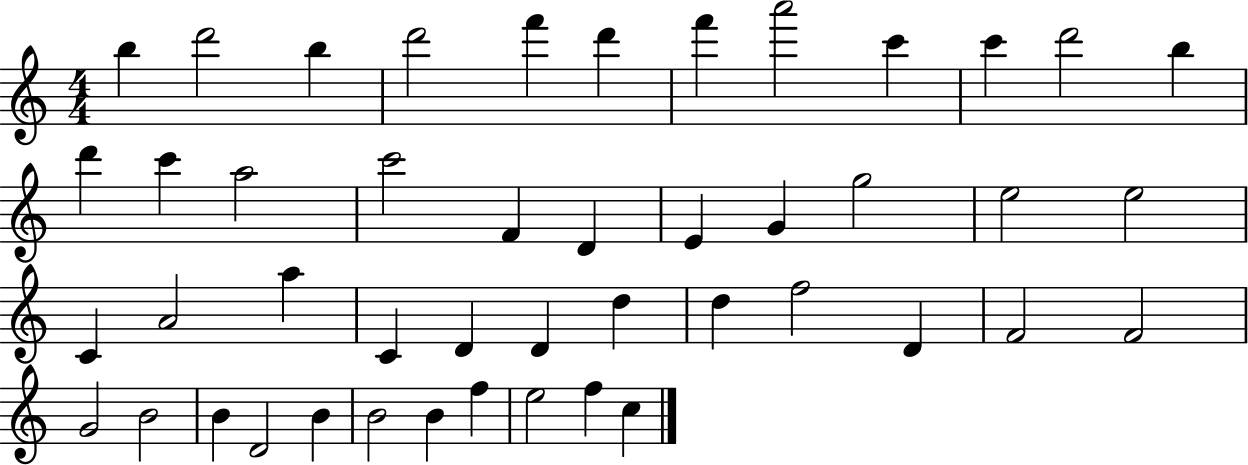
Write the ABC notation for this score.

X:1
T:
M:4/4
L:1/8
K:C
b2 d'4 b2 | d'4 f'2 d'2 | f'2 a'4 c'2 | c'2 d'4 b2 |
d'2 c'2 a4 | c'4 F2 D2 | E2 G2 g4 | e4 e4 |
C2 A4 a2 | C2 D2 D2 d2 | d2 f4 D2 | F4 F4 |
G4 B4 | B2 D4 B2 | B4 B2 f2 | e4 f2 c2 |]